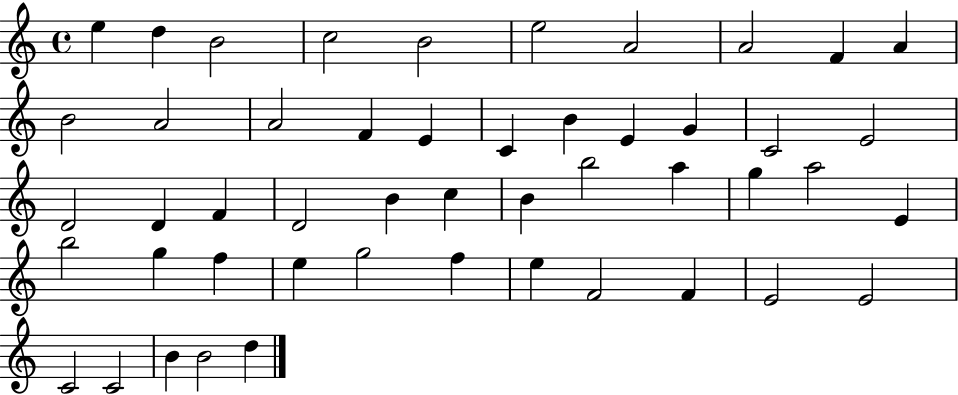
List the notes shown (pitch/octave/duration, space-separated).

E5/q D5/q B4/h C5/h B4/h E5/h A4/h A4/h F4/q A4/q B4/h A4/h A4/h F4/q E4/q C4/q B4/q E4/q G4/q C4/h E4/h D4/h D4/q F4/q D4/h B4/q C5/q B4/q B5/h A5/q G5/q A5/h E4/q B5/h G5/q F5/q E5/q G5/h F5/q E5/q F4/h F4/q E4/h E4/h C4/h C4/h B4/q B4/h D5/q